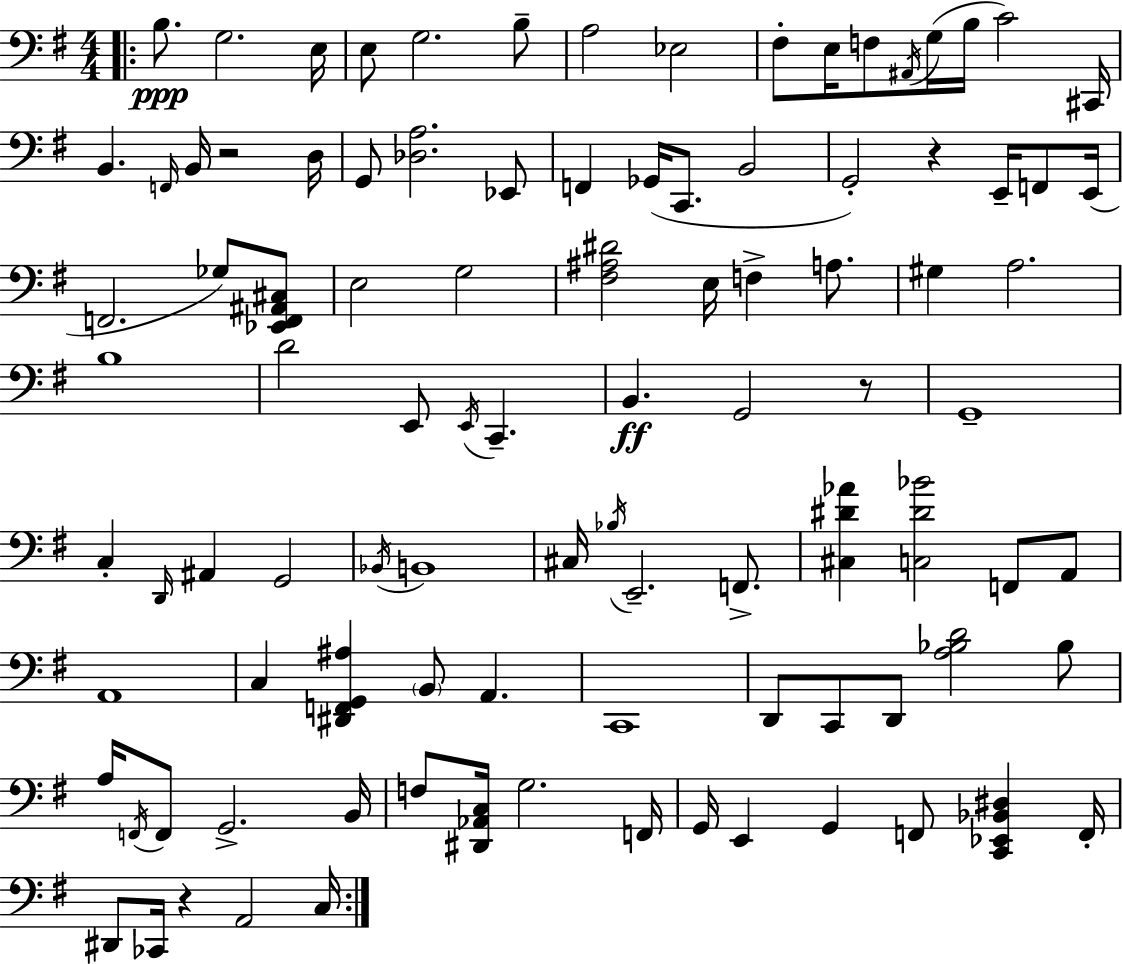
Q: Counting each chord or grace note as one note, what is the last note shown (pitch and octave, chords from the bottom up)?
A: C3